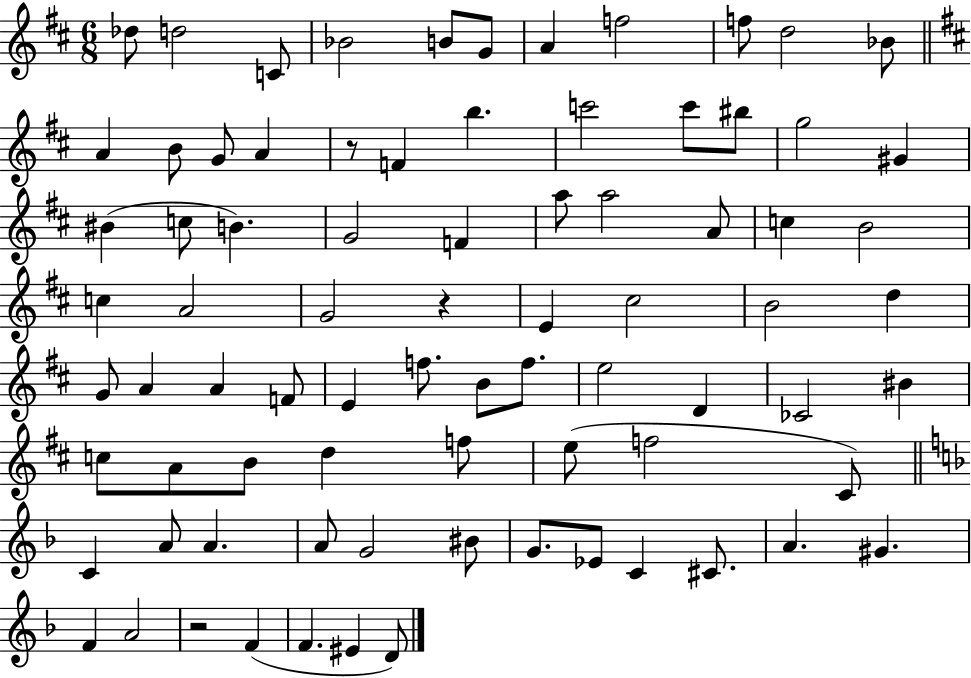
X:1
T:
M:6/8
L:1/8
K:D
_d =d4 =C | _B4 =B G | A2 =f4 | =f d4 _B ||
K:D
A2 B G A2 | z =F2 b3 | =c'4 =c' ^b | g4 ^G2 |
(^B2 =c =B3) | G4 =F2 | a a4 A | =c2 B4 |
=c2 A4 | G4 z2 | E2 c4 | B4 d2 |
G A2 A2 =F | E2 =f3/2 B =f3/2 | e4 D2 | _C4 ^B2 |
=c A B d2 =f | (e =f4 C) ||
K:F
C2 A A3 | A G4 ^B | G3/2 _E C2 ^C3/2 | A3 ^G3 |
F2 A4 | z4 (F2 | F3 ^E2 D) |]